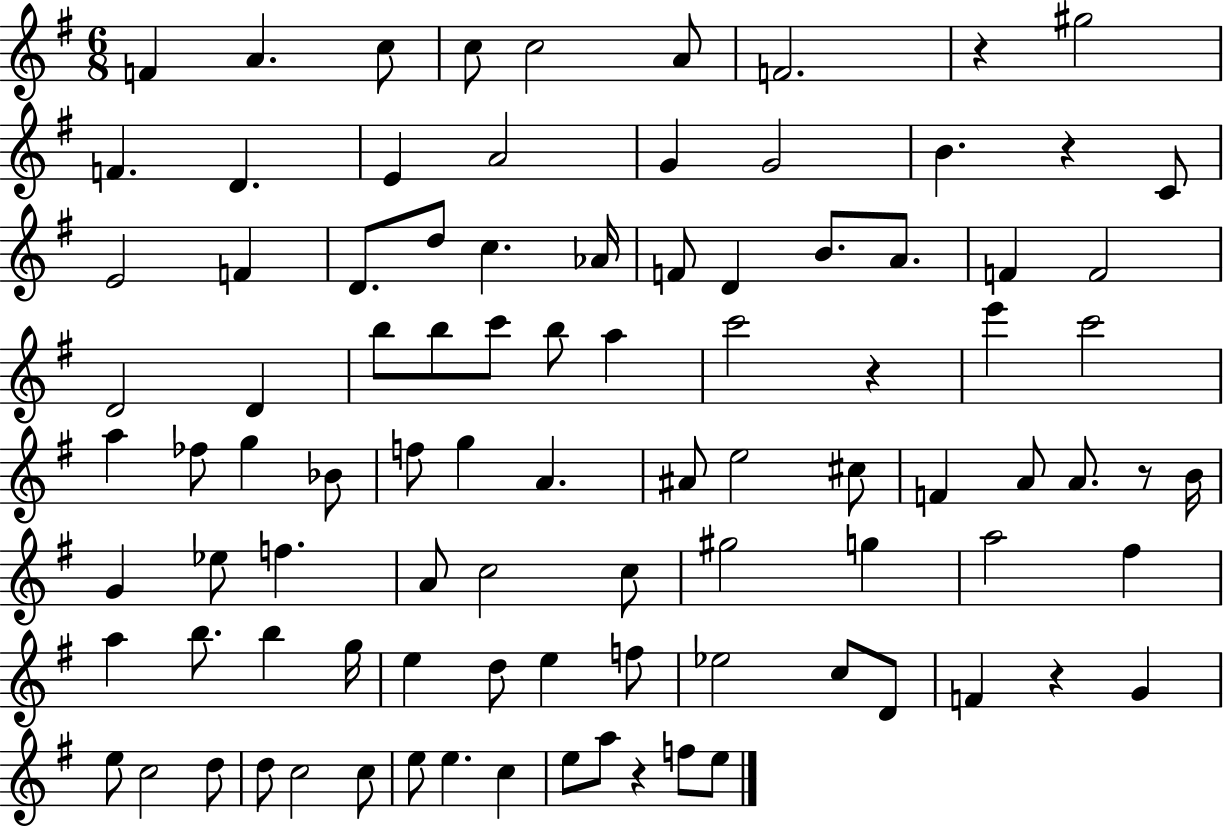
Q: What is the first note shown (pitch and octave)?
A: F4